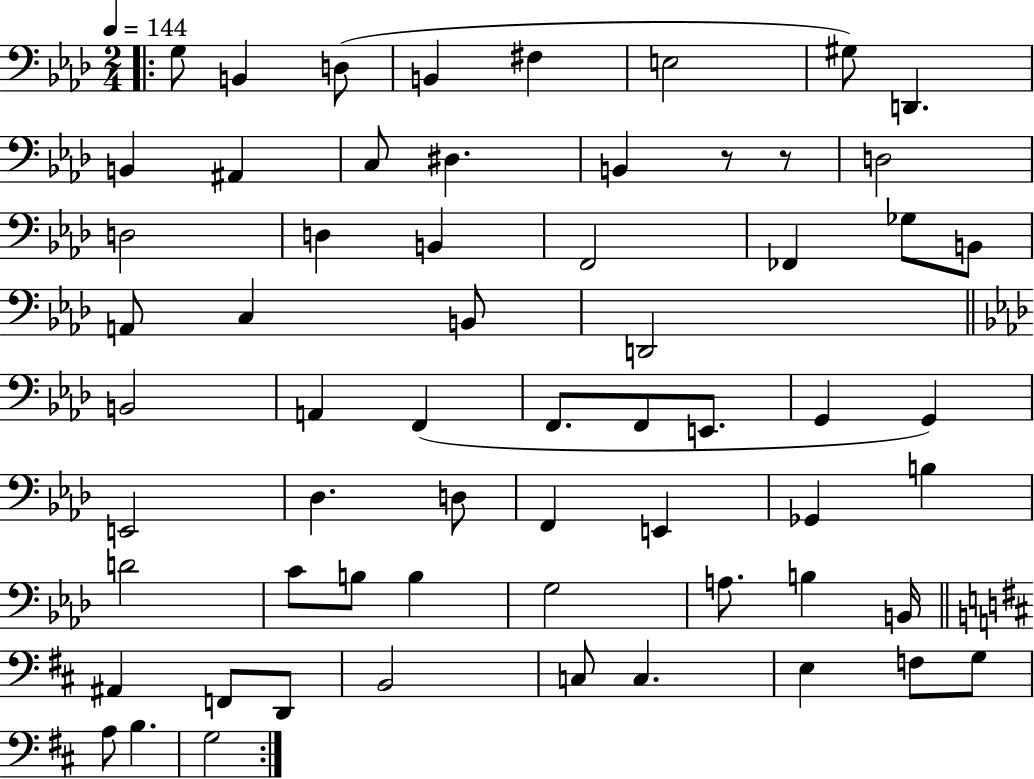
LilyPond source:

{
  \clef bass
  \numericTimeSignature
  \time 2/4
  \key aes \major
  \tempo 4 = 144
  \repeat volta 2 { \bar ".|:" g8 b,4 d8( | b,4 fis4 | e2 | gis8) d,4. | \break b,4 ais,4 | c8 dis4. | b,4 r8 r8 | d2 | \break d2 | d4 b,4 | f,2 | fes,4 ges8 b,8 | \break a,8 c4 b,8 | d,2 | \bar "||" \break \key aes \major b,2 | a,4 f,4( | f,8. f,8 e,8. | g,4 g,4) | \break e,2 | des4. d8 | f,4 e,4 | ges,4 b4 | \break d'2 | c'8 b8 b4 | g2 | a8. b4 b,16 | \break \bar "||" \break \key d \major ais,4 f,8 d,8 | b,2 | c8 c4. | e4 f8 g8 | \break a8 b4. | g2 | }
}